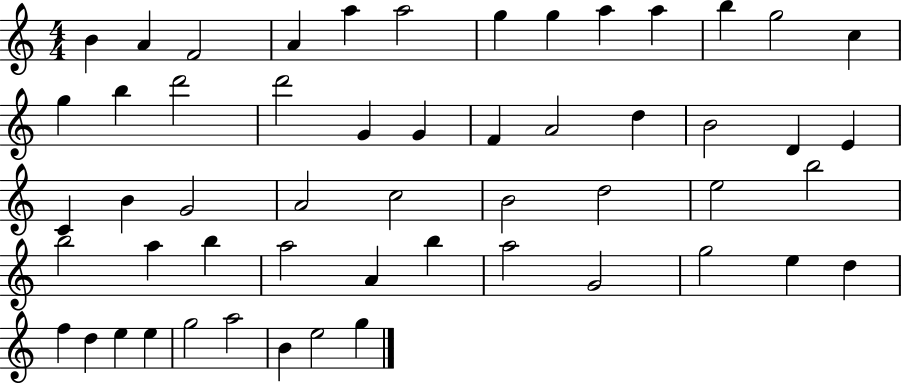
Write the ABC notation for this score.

X:1
T:
M:4/4
L:1/8
K:C
B2 A2 F4 | A2 a2 a4 | g2 g2 a2 a2 | b2 g4 c2 |
g2 b2 d'4 | d'4 G2 G2 | F2 A4 d2 | B4 D2 E2 |
C2 B2 G4 | A4 c4 | B4 d4 | e4 b4 |
b4 a2 b2 | a4 A2 b2 | a4 G4 | g4 e2 d2 |
f2 d2 e2 e2 | g4 a4 | B2 e4 g2 |]